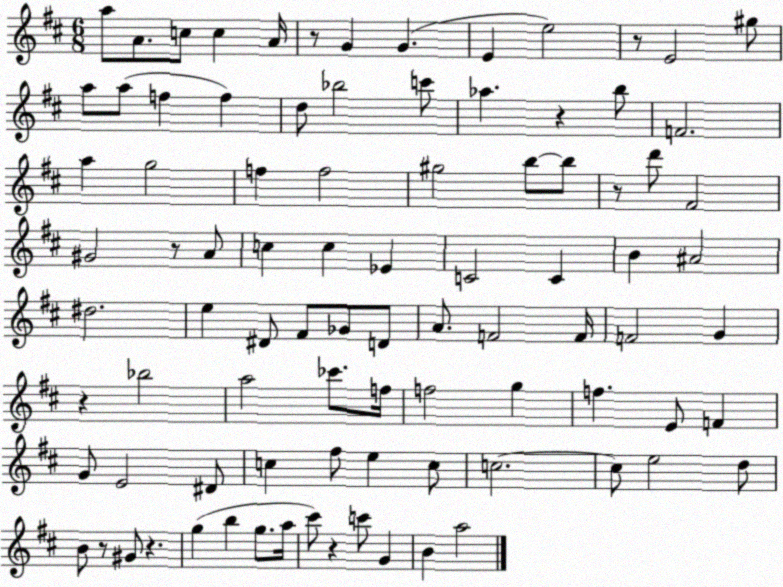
X:1
T:
M:6/8
L:1/8
K:D
a A3/2 =c =c2 A/2 | z G2 (G3 | E2 e4) | z E4 ^g |
a (a =f2 =f2) | d _b4 =c' | _a3 z2 b | =F6 |
a2 g4 | =f2 =f4 | ^g4 b- b | z d' F4 |
^G4 z A | =c2 =c2 _E2 | =C4 =C2 | B2 ^A4 |
^d6 | e2 ^D F _G =D | A3/2 =F4 =F/2 | =F4 G2 |
z2 _b4 | a4 _c'3/2 =f/2 | =f4 g2 | =f3 E =F2 |
G E4 ^D | =c2 f e2 =c | =c6- | =c e4 d |
B z ^G z3 | (g2 b2 g3/2 a/2 | c') z2 =c' G2 | B2 a4 |]